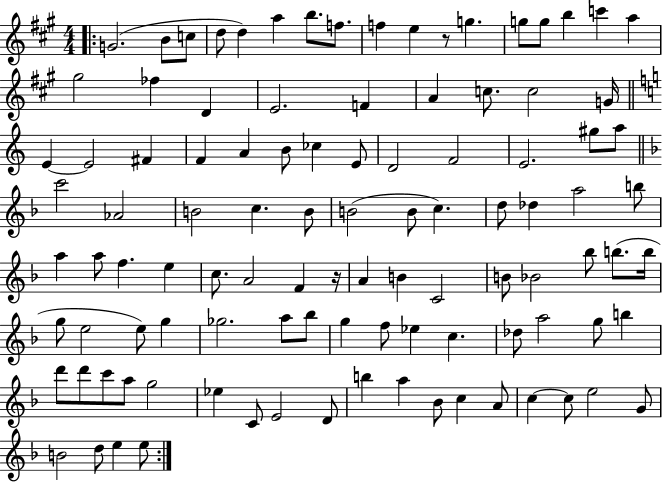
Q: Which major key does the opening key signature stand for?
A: A major